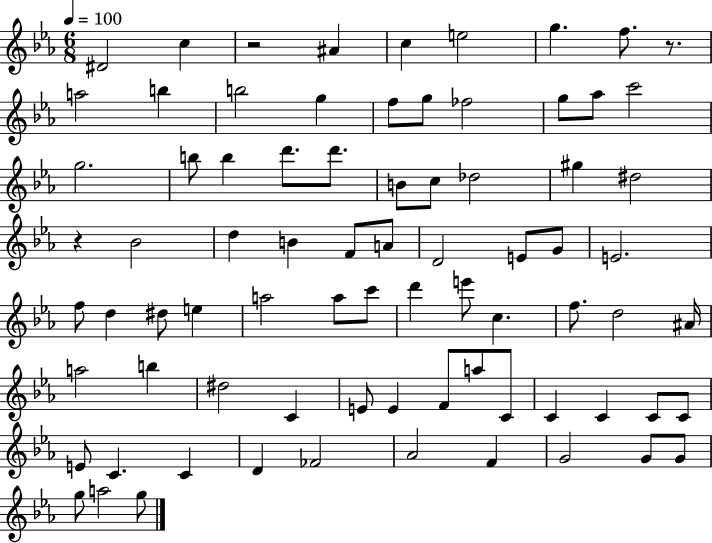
{
  \clef treble
  \numericTimeSignature
  \time 6/8
  \key ees \major
  \tempo 4 = 100
  dis'2 c''4 | r2 ais'4 | c''4 e''2 | g''4. f''8. r8. | \break a''2 b''4 | b''2 g''4 | f''8 g''8 fes''2 | g''8 aes''8 c'''2 | \break g''2. | b''8 b''4 d'''8. d'''8. | b'8 c''8 des''2 | gis''4 dis''2 | \break r4 bes'2 | d''4 b'4 f'8 a'8 | d'2 e'8 g'8 | e'2. | \break f''8 d''4 dis''8 e''4 | a''2 a''8 c'''8 | d'''4 e'''8 c''4. | f''8. d''2 ais'16 | \break a''2 b''4 | dis''2 c'4 | e'8 e'4 f'8 a''8 c'8 | c'4 c'4 c'8 c'8 | \break e'8 c'4. c'4 | d'4 fes'2 | aes'2 f'4 | g'2 g'8 g'8 | \break g''8 a''2 g''8 | \bar "|."
}